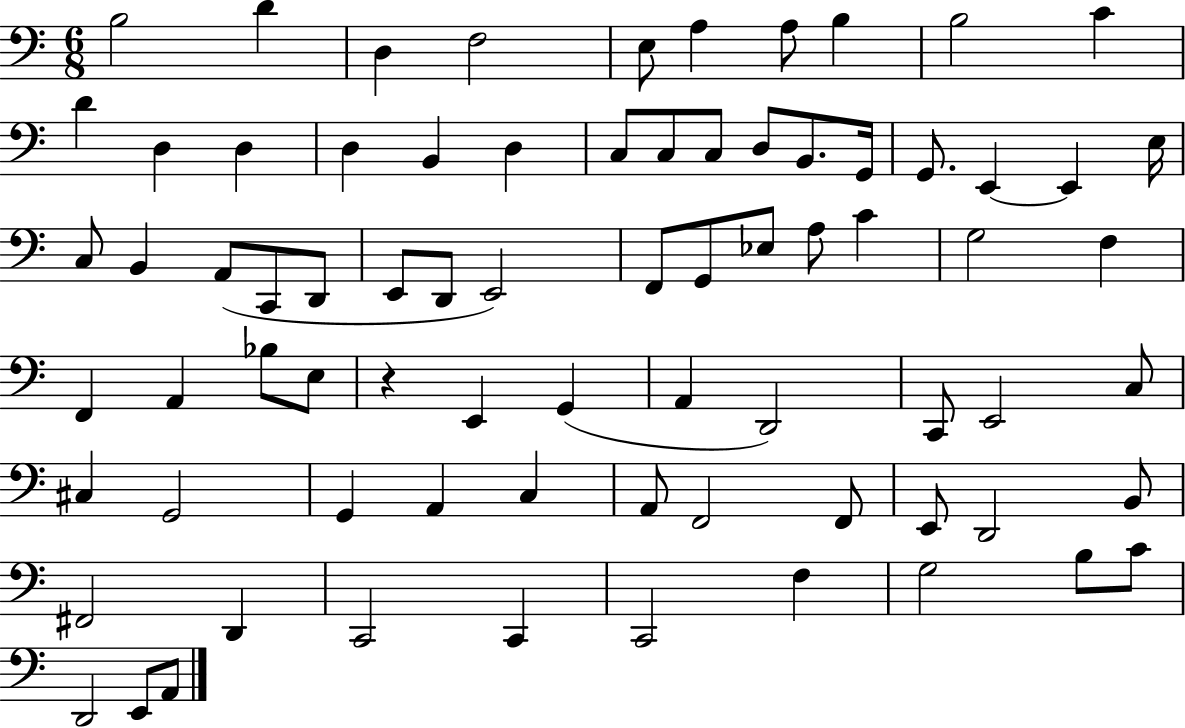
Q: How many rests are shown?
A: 1